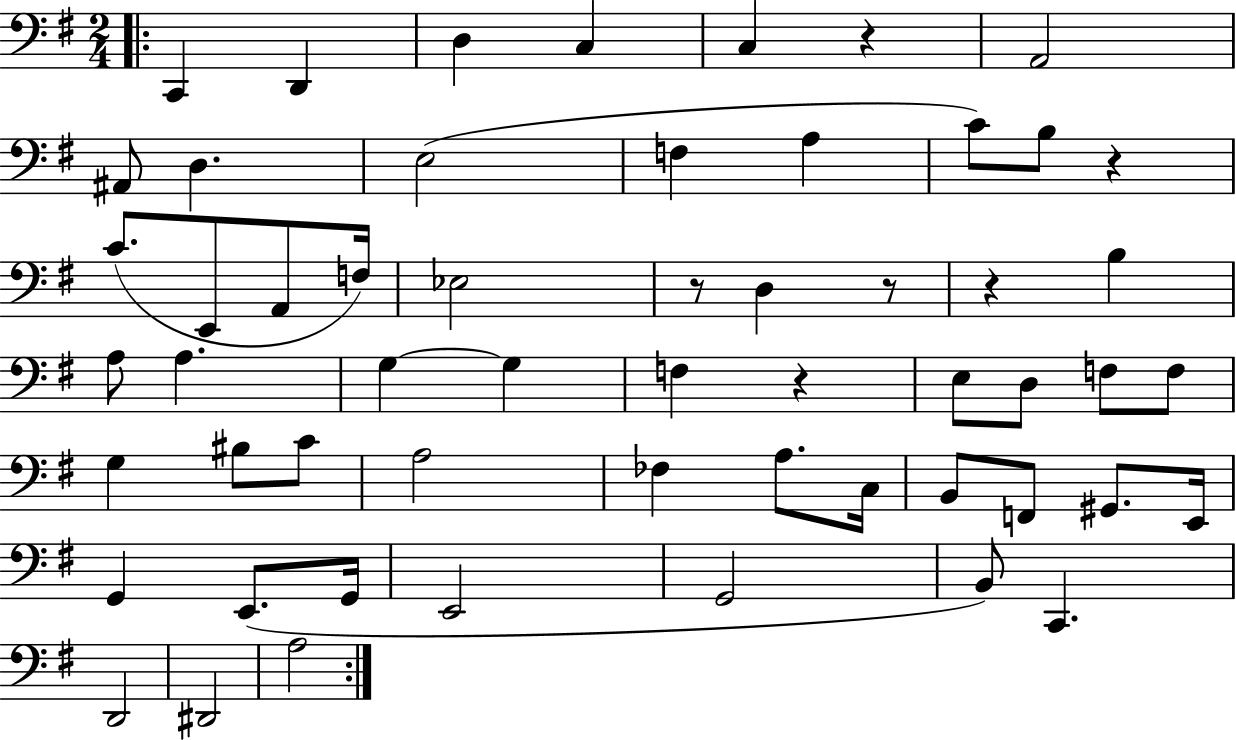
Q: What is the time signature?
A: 2/4